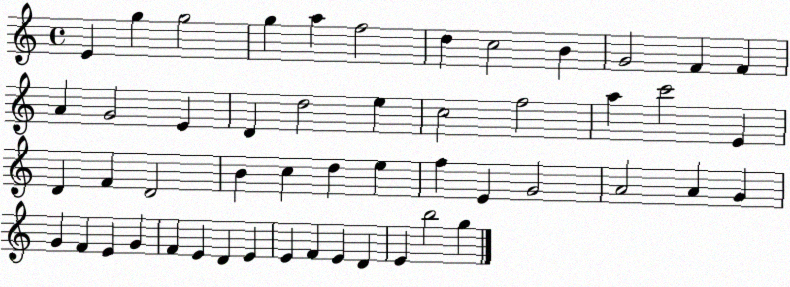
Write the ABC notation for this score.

X:1
T:
M:C
L:1/8
K:C
E2 g2 g4 | g2 a2 f4 | d2 c4 B2 | G4 F2 F2 |
A2 G4 E2 | D2 d4 e2 | c4 f4 | a2 c'4 E2 |
D2 F2 D4 | B2 c2 d2 e2 | f2 E2 G4 | A4 A2 G2 |
G2 F2 E2 G2 | F2 E2 D2 E2 | E2 F2 E2 D2 | E2 b4 g2 |]